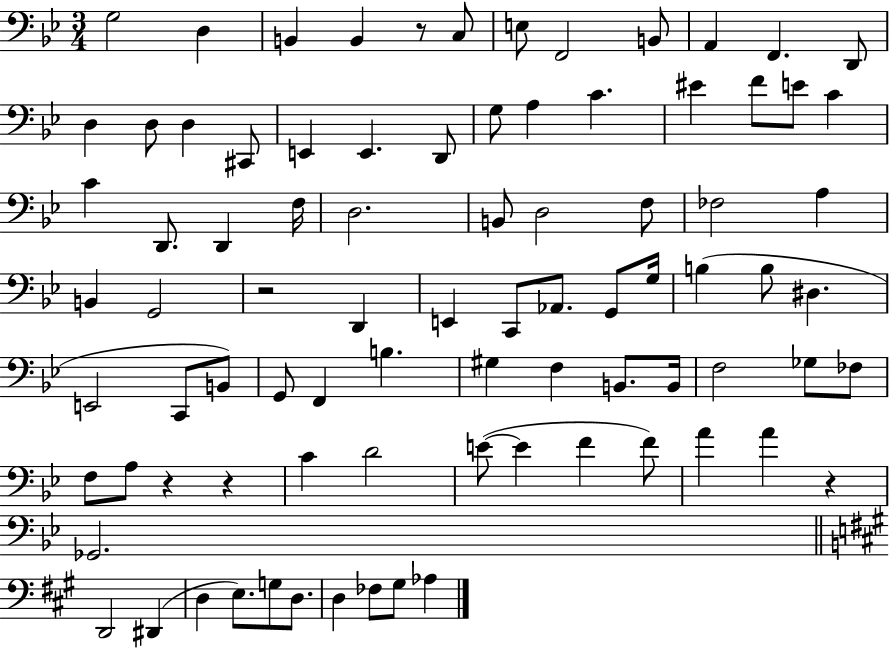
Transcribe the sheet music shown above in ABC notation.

X:1
T:
M:3/4
L:1/8
K:Bb clef=bass
G,4 D,2 | =B,,2 =B,,2 z C, | =E, F,,4 =B,, | A,,2 F,,3 D,, |
D,2 D, D,2 ^C,, | =E,,2 =E,,3 D,, | G, A,2 C3 | ^E2 F =E C2 |
C2 D,,3/2 D,,2 F,/2 | D,6 | =B,, D,4 F, | _F,4 A,2 |
=B,,2 G,,4 | z4 D,,2 | =E,,2 C,, _A,,3/2 G,, G,/2 | (=B,2 =B, ^D,3 |
=E,,4 C,, =B,,) | G,, F,,2 =B,3 | ^G,2 F,2 =B,,3/2 =B,,/2 | F,4 _G, _F, |
F, A, z2 z2 | C2 D4 | (=E- =E2 F2 F) | A2 A2 z2 |
_G,,6 ||
K:A clef=bass
D,,4 (^D,,2 | D,2 E,3/2) =G, D,3/2 | D,2 _F, G, _A,2 |]